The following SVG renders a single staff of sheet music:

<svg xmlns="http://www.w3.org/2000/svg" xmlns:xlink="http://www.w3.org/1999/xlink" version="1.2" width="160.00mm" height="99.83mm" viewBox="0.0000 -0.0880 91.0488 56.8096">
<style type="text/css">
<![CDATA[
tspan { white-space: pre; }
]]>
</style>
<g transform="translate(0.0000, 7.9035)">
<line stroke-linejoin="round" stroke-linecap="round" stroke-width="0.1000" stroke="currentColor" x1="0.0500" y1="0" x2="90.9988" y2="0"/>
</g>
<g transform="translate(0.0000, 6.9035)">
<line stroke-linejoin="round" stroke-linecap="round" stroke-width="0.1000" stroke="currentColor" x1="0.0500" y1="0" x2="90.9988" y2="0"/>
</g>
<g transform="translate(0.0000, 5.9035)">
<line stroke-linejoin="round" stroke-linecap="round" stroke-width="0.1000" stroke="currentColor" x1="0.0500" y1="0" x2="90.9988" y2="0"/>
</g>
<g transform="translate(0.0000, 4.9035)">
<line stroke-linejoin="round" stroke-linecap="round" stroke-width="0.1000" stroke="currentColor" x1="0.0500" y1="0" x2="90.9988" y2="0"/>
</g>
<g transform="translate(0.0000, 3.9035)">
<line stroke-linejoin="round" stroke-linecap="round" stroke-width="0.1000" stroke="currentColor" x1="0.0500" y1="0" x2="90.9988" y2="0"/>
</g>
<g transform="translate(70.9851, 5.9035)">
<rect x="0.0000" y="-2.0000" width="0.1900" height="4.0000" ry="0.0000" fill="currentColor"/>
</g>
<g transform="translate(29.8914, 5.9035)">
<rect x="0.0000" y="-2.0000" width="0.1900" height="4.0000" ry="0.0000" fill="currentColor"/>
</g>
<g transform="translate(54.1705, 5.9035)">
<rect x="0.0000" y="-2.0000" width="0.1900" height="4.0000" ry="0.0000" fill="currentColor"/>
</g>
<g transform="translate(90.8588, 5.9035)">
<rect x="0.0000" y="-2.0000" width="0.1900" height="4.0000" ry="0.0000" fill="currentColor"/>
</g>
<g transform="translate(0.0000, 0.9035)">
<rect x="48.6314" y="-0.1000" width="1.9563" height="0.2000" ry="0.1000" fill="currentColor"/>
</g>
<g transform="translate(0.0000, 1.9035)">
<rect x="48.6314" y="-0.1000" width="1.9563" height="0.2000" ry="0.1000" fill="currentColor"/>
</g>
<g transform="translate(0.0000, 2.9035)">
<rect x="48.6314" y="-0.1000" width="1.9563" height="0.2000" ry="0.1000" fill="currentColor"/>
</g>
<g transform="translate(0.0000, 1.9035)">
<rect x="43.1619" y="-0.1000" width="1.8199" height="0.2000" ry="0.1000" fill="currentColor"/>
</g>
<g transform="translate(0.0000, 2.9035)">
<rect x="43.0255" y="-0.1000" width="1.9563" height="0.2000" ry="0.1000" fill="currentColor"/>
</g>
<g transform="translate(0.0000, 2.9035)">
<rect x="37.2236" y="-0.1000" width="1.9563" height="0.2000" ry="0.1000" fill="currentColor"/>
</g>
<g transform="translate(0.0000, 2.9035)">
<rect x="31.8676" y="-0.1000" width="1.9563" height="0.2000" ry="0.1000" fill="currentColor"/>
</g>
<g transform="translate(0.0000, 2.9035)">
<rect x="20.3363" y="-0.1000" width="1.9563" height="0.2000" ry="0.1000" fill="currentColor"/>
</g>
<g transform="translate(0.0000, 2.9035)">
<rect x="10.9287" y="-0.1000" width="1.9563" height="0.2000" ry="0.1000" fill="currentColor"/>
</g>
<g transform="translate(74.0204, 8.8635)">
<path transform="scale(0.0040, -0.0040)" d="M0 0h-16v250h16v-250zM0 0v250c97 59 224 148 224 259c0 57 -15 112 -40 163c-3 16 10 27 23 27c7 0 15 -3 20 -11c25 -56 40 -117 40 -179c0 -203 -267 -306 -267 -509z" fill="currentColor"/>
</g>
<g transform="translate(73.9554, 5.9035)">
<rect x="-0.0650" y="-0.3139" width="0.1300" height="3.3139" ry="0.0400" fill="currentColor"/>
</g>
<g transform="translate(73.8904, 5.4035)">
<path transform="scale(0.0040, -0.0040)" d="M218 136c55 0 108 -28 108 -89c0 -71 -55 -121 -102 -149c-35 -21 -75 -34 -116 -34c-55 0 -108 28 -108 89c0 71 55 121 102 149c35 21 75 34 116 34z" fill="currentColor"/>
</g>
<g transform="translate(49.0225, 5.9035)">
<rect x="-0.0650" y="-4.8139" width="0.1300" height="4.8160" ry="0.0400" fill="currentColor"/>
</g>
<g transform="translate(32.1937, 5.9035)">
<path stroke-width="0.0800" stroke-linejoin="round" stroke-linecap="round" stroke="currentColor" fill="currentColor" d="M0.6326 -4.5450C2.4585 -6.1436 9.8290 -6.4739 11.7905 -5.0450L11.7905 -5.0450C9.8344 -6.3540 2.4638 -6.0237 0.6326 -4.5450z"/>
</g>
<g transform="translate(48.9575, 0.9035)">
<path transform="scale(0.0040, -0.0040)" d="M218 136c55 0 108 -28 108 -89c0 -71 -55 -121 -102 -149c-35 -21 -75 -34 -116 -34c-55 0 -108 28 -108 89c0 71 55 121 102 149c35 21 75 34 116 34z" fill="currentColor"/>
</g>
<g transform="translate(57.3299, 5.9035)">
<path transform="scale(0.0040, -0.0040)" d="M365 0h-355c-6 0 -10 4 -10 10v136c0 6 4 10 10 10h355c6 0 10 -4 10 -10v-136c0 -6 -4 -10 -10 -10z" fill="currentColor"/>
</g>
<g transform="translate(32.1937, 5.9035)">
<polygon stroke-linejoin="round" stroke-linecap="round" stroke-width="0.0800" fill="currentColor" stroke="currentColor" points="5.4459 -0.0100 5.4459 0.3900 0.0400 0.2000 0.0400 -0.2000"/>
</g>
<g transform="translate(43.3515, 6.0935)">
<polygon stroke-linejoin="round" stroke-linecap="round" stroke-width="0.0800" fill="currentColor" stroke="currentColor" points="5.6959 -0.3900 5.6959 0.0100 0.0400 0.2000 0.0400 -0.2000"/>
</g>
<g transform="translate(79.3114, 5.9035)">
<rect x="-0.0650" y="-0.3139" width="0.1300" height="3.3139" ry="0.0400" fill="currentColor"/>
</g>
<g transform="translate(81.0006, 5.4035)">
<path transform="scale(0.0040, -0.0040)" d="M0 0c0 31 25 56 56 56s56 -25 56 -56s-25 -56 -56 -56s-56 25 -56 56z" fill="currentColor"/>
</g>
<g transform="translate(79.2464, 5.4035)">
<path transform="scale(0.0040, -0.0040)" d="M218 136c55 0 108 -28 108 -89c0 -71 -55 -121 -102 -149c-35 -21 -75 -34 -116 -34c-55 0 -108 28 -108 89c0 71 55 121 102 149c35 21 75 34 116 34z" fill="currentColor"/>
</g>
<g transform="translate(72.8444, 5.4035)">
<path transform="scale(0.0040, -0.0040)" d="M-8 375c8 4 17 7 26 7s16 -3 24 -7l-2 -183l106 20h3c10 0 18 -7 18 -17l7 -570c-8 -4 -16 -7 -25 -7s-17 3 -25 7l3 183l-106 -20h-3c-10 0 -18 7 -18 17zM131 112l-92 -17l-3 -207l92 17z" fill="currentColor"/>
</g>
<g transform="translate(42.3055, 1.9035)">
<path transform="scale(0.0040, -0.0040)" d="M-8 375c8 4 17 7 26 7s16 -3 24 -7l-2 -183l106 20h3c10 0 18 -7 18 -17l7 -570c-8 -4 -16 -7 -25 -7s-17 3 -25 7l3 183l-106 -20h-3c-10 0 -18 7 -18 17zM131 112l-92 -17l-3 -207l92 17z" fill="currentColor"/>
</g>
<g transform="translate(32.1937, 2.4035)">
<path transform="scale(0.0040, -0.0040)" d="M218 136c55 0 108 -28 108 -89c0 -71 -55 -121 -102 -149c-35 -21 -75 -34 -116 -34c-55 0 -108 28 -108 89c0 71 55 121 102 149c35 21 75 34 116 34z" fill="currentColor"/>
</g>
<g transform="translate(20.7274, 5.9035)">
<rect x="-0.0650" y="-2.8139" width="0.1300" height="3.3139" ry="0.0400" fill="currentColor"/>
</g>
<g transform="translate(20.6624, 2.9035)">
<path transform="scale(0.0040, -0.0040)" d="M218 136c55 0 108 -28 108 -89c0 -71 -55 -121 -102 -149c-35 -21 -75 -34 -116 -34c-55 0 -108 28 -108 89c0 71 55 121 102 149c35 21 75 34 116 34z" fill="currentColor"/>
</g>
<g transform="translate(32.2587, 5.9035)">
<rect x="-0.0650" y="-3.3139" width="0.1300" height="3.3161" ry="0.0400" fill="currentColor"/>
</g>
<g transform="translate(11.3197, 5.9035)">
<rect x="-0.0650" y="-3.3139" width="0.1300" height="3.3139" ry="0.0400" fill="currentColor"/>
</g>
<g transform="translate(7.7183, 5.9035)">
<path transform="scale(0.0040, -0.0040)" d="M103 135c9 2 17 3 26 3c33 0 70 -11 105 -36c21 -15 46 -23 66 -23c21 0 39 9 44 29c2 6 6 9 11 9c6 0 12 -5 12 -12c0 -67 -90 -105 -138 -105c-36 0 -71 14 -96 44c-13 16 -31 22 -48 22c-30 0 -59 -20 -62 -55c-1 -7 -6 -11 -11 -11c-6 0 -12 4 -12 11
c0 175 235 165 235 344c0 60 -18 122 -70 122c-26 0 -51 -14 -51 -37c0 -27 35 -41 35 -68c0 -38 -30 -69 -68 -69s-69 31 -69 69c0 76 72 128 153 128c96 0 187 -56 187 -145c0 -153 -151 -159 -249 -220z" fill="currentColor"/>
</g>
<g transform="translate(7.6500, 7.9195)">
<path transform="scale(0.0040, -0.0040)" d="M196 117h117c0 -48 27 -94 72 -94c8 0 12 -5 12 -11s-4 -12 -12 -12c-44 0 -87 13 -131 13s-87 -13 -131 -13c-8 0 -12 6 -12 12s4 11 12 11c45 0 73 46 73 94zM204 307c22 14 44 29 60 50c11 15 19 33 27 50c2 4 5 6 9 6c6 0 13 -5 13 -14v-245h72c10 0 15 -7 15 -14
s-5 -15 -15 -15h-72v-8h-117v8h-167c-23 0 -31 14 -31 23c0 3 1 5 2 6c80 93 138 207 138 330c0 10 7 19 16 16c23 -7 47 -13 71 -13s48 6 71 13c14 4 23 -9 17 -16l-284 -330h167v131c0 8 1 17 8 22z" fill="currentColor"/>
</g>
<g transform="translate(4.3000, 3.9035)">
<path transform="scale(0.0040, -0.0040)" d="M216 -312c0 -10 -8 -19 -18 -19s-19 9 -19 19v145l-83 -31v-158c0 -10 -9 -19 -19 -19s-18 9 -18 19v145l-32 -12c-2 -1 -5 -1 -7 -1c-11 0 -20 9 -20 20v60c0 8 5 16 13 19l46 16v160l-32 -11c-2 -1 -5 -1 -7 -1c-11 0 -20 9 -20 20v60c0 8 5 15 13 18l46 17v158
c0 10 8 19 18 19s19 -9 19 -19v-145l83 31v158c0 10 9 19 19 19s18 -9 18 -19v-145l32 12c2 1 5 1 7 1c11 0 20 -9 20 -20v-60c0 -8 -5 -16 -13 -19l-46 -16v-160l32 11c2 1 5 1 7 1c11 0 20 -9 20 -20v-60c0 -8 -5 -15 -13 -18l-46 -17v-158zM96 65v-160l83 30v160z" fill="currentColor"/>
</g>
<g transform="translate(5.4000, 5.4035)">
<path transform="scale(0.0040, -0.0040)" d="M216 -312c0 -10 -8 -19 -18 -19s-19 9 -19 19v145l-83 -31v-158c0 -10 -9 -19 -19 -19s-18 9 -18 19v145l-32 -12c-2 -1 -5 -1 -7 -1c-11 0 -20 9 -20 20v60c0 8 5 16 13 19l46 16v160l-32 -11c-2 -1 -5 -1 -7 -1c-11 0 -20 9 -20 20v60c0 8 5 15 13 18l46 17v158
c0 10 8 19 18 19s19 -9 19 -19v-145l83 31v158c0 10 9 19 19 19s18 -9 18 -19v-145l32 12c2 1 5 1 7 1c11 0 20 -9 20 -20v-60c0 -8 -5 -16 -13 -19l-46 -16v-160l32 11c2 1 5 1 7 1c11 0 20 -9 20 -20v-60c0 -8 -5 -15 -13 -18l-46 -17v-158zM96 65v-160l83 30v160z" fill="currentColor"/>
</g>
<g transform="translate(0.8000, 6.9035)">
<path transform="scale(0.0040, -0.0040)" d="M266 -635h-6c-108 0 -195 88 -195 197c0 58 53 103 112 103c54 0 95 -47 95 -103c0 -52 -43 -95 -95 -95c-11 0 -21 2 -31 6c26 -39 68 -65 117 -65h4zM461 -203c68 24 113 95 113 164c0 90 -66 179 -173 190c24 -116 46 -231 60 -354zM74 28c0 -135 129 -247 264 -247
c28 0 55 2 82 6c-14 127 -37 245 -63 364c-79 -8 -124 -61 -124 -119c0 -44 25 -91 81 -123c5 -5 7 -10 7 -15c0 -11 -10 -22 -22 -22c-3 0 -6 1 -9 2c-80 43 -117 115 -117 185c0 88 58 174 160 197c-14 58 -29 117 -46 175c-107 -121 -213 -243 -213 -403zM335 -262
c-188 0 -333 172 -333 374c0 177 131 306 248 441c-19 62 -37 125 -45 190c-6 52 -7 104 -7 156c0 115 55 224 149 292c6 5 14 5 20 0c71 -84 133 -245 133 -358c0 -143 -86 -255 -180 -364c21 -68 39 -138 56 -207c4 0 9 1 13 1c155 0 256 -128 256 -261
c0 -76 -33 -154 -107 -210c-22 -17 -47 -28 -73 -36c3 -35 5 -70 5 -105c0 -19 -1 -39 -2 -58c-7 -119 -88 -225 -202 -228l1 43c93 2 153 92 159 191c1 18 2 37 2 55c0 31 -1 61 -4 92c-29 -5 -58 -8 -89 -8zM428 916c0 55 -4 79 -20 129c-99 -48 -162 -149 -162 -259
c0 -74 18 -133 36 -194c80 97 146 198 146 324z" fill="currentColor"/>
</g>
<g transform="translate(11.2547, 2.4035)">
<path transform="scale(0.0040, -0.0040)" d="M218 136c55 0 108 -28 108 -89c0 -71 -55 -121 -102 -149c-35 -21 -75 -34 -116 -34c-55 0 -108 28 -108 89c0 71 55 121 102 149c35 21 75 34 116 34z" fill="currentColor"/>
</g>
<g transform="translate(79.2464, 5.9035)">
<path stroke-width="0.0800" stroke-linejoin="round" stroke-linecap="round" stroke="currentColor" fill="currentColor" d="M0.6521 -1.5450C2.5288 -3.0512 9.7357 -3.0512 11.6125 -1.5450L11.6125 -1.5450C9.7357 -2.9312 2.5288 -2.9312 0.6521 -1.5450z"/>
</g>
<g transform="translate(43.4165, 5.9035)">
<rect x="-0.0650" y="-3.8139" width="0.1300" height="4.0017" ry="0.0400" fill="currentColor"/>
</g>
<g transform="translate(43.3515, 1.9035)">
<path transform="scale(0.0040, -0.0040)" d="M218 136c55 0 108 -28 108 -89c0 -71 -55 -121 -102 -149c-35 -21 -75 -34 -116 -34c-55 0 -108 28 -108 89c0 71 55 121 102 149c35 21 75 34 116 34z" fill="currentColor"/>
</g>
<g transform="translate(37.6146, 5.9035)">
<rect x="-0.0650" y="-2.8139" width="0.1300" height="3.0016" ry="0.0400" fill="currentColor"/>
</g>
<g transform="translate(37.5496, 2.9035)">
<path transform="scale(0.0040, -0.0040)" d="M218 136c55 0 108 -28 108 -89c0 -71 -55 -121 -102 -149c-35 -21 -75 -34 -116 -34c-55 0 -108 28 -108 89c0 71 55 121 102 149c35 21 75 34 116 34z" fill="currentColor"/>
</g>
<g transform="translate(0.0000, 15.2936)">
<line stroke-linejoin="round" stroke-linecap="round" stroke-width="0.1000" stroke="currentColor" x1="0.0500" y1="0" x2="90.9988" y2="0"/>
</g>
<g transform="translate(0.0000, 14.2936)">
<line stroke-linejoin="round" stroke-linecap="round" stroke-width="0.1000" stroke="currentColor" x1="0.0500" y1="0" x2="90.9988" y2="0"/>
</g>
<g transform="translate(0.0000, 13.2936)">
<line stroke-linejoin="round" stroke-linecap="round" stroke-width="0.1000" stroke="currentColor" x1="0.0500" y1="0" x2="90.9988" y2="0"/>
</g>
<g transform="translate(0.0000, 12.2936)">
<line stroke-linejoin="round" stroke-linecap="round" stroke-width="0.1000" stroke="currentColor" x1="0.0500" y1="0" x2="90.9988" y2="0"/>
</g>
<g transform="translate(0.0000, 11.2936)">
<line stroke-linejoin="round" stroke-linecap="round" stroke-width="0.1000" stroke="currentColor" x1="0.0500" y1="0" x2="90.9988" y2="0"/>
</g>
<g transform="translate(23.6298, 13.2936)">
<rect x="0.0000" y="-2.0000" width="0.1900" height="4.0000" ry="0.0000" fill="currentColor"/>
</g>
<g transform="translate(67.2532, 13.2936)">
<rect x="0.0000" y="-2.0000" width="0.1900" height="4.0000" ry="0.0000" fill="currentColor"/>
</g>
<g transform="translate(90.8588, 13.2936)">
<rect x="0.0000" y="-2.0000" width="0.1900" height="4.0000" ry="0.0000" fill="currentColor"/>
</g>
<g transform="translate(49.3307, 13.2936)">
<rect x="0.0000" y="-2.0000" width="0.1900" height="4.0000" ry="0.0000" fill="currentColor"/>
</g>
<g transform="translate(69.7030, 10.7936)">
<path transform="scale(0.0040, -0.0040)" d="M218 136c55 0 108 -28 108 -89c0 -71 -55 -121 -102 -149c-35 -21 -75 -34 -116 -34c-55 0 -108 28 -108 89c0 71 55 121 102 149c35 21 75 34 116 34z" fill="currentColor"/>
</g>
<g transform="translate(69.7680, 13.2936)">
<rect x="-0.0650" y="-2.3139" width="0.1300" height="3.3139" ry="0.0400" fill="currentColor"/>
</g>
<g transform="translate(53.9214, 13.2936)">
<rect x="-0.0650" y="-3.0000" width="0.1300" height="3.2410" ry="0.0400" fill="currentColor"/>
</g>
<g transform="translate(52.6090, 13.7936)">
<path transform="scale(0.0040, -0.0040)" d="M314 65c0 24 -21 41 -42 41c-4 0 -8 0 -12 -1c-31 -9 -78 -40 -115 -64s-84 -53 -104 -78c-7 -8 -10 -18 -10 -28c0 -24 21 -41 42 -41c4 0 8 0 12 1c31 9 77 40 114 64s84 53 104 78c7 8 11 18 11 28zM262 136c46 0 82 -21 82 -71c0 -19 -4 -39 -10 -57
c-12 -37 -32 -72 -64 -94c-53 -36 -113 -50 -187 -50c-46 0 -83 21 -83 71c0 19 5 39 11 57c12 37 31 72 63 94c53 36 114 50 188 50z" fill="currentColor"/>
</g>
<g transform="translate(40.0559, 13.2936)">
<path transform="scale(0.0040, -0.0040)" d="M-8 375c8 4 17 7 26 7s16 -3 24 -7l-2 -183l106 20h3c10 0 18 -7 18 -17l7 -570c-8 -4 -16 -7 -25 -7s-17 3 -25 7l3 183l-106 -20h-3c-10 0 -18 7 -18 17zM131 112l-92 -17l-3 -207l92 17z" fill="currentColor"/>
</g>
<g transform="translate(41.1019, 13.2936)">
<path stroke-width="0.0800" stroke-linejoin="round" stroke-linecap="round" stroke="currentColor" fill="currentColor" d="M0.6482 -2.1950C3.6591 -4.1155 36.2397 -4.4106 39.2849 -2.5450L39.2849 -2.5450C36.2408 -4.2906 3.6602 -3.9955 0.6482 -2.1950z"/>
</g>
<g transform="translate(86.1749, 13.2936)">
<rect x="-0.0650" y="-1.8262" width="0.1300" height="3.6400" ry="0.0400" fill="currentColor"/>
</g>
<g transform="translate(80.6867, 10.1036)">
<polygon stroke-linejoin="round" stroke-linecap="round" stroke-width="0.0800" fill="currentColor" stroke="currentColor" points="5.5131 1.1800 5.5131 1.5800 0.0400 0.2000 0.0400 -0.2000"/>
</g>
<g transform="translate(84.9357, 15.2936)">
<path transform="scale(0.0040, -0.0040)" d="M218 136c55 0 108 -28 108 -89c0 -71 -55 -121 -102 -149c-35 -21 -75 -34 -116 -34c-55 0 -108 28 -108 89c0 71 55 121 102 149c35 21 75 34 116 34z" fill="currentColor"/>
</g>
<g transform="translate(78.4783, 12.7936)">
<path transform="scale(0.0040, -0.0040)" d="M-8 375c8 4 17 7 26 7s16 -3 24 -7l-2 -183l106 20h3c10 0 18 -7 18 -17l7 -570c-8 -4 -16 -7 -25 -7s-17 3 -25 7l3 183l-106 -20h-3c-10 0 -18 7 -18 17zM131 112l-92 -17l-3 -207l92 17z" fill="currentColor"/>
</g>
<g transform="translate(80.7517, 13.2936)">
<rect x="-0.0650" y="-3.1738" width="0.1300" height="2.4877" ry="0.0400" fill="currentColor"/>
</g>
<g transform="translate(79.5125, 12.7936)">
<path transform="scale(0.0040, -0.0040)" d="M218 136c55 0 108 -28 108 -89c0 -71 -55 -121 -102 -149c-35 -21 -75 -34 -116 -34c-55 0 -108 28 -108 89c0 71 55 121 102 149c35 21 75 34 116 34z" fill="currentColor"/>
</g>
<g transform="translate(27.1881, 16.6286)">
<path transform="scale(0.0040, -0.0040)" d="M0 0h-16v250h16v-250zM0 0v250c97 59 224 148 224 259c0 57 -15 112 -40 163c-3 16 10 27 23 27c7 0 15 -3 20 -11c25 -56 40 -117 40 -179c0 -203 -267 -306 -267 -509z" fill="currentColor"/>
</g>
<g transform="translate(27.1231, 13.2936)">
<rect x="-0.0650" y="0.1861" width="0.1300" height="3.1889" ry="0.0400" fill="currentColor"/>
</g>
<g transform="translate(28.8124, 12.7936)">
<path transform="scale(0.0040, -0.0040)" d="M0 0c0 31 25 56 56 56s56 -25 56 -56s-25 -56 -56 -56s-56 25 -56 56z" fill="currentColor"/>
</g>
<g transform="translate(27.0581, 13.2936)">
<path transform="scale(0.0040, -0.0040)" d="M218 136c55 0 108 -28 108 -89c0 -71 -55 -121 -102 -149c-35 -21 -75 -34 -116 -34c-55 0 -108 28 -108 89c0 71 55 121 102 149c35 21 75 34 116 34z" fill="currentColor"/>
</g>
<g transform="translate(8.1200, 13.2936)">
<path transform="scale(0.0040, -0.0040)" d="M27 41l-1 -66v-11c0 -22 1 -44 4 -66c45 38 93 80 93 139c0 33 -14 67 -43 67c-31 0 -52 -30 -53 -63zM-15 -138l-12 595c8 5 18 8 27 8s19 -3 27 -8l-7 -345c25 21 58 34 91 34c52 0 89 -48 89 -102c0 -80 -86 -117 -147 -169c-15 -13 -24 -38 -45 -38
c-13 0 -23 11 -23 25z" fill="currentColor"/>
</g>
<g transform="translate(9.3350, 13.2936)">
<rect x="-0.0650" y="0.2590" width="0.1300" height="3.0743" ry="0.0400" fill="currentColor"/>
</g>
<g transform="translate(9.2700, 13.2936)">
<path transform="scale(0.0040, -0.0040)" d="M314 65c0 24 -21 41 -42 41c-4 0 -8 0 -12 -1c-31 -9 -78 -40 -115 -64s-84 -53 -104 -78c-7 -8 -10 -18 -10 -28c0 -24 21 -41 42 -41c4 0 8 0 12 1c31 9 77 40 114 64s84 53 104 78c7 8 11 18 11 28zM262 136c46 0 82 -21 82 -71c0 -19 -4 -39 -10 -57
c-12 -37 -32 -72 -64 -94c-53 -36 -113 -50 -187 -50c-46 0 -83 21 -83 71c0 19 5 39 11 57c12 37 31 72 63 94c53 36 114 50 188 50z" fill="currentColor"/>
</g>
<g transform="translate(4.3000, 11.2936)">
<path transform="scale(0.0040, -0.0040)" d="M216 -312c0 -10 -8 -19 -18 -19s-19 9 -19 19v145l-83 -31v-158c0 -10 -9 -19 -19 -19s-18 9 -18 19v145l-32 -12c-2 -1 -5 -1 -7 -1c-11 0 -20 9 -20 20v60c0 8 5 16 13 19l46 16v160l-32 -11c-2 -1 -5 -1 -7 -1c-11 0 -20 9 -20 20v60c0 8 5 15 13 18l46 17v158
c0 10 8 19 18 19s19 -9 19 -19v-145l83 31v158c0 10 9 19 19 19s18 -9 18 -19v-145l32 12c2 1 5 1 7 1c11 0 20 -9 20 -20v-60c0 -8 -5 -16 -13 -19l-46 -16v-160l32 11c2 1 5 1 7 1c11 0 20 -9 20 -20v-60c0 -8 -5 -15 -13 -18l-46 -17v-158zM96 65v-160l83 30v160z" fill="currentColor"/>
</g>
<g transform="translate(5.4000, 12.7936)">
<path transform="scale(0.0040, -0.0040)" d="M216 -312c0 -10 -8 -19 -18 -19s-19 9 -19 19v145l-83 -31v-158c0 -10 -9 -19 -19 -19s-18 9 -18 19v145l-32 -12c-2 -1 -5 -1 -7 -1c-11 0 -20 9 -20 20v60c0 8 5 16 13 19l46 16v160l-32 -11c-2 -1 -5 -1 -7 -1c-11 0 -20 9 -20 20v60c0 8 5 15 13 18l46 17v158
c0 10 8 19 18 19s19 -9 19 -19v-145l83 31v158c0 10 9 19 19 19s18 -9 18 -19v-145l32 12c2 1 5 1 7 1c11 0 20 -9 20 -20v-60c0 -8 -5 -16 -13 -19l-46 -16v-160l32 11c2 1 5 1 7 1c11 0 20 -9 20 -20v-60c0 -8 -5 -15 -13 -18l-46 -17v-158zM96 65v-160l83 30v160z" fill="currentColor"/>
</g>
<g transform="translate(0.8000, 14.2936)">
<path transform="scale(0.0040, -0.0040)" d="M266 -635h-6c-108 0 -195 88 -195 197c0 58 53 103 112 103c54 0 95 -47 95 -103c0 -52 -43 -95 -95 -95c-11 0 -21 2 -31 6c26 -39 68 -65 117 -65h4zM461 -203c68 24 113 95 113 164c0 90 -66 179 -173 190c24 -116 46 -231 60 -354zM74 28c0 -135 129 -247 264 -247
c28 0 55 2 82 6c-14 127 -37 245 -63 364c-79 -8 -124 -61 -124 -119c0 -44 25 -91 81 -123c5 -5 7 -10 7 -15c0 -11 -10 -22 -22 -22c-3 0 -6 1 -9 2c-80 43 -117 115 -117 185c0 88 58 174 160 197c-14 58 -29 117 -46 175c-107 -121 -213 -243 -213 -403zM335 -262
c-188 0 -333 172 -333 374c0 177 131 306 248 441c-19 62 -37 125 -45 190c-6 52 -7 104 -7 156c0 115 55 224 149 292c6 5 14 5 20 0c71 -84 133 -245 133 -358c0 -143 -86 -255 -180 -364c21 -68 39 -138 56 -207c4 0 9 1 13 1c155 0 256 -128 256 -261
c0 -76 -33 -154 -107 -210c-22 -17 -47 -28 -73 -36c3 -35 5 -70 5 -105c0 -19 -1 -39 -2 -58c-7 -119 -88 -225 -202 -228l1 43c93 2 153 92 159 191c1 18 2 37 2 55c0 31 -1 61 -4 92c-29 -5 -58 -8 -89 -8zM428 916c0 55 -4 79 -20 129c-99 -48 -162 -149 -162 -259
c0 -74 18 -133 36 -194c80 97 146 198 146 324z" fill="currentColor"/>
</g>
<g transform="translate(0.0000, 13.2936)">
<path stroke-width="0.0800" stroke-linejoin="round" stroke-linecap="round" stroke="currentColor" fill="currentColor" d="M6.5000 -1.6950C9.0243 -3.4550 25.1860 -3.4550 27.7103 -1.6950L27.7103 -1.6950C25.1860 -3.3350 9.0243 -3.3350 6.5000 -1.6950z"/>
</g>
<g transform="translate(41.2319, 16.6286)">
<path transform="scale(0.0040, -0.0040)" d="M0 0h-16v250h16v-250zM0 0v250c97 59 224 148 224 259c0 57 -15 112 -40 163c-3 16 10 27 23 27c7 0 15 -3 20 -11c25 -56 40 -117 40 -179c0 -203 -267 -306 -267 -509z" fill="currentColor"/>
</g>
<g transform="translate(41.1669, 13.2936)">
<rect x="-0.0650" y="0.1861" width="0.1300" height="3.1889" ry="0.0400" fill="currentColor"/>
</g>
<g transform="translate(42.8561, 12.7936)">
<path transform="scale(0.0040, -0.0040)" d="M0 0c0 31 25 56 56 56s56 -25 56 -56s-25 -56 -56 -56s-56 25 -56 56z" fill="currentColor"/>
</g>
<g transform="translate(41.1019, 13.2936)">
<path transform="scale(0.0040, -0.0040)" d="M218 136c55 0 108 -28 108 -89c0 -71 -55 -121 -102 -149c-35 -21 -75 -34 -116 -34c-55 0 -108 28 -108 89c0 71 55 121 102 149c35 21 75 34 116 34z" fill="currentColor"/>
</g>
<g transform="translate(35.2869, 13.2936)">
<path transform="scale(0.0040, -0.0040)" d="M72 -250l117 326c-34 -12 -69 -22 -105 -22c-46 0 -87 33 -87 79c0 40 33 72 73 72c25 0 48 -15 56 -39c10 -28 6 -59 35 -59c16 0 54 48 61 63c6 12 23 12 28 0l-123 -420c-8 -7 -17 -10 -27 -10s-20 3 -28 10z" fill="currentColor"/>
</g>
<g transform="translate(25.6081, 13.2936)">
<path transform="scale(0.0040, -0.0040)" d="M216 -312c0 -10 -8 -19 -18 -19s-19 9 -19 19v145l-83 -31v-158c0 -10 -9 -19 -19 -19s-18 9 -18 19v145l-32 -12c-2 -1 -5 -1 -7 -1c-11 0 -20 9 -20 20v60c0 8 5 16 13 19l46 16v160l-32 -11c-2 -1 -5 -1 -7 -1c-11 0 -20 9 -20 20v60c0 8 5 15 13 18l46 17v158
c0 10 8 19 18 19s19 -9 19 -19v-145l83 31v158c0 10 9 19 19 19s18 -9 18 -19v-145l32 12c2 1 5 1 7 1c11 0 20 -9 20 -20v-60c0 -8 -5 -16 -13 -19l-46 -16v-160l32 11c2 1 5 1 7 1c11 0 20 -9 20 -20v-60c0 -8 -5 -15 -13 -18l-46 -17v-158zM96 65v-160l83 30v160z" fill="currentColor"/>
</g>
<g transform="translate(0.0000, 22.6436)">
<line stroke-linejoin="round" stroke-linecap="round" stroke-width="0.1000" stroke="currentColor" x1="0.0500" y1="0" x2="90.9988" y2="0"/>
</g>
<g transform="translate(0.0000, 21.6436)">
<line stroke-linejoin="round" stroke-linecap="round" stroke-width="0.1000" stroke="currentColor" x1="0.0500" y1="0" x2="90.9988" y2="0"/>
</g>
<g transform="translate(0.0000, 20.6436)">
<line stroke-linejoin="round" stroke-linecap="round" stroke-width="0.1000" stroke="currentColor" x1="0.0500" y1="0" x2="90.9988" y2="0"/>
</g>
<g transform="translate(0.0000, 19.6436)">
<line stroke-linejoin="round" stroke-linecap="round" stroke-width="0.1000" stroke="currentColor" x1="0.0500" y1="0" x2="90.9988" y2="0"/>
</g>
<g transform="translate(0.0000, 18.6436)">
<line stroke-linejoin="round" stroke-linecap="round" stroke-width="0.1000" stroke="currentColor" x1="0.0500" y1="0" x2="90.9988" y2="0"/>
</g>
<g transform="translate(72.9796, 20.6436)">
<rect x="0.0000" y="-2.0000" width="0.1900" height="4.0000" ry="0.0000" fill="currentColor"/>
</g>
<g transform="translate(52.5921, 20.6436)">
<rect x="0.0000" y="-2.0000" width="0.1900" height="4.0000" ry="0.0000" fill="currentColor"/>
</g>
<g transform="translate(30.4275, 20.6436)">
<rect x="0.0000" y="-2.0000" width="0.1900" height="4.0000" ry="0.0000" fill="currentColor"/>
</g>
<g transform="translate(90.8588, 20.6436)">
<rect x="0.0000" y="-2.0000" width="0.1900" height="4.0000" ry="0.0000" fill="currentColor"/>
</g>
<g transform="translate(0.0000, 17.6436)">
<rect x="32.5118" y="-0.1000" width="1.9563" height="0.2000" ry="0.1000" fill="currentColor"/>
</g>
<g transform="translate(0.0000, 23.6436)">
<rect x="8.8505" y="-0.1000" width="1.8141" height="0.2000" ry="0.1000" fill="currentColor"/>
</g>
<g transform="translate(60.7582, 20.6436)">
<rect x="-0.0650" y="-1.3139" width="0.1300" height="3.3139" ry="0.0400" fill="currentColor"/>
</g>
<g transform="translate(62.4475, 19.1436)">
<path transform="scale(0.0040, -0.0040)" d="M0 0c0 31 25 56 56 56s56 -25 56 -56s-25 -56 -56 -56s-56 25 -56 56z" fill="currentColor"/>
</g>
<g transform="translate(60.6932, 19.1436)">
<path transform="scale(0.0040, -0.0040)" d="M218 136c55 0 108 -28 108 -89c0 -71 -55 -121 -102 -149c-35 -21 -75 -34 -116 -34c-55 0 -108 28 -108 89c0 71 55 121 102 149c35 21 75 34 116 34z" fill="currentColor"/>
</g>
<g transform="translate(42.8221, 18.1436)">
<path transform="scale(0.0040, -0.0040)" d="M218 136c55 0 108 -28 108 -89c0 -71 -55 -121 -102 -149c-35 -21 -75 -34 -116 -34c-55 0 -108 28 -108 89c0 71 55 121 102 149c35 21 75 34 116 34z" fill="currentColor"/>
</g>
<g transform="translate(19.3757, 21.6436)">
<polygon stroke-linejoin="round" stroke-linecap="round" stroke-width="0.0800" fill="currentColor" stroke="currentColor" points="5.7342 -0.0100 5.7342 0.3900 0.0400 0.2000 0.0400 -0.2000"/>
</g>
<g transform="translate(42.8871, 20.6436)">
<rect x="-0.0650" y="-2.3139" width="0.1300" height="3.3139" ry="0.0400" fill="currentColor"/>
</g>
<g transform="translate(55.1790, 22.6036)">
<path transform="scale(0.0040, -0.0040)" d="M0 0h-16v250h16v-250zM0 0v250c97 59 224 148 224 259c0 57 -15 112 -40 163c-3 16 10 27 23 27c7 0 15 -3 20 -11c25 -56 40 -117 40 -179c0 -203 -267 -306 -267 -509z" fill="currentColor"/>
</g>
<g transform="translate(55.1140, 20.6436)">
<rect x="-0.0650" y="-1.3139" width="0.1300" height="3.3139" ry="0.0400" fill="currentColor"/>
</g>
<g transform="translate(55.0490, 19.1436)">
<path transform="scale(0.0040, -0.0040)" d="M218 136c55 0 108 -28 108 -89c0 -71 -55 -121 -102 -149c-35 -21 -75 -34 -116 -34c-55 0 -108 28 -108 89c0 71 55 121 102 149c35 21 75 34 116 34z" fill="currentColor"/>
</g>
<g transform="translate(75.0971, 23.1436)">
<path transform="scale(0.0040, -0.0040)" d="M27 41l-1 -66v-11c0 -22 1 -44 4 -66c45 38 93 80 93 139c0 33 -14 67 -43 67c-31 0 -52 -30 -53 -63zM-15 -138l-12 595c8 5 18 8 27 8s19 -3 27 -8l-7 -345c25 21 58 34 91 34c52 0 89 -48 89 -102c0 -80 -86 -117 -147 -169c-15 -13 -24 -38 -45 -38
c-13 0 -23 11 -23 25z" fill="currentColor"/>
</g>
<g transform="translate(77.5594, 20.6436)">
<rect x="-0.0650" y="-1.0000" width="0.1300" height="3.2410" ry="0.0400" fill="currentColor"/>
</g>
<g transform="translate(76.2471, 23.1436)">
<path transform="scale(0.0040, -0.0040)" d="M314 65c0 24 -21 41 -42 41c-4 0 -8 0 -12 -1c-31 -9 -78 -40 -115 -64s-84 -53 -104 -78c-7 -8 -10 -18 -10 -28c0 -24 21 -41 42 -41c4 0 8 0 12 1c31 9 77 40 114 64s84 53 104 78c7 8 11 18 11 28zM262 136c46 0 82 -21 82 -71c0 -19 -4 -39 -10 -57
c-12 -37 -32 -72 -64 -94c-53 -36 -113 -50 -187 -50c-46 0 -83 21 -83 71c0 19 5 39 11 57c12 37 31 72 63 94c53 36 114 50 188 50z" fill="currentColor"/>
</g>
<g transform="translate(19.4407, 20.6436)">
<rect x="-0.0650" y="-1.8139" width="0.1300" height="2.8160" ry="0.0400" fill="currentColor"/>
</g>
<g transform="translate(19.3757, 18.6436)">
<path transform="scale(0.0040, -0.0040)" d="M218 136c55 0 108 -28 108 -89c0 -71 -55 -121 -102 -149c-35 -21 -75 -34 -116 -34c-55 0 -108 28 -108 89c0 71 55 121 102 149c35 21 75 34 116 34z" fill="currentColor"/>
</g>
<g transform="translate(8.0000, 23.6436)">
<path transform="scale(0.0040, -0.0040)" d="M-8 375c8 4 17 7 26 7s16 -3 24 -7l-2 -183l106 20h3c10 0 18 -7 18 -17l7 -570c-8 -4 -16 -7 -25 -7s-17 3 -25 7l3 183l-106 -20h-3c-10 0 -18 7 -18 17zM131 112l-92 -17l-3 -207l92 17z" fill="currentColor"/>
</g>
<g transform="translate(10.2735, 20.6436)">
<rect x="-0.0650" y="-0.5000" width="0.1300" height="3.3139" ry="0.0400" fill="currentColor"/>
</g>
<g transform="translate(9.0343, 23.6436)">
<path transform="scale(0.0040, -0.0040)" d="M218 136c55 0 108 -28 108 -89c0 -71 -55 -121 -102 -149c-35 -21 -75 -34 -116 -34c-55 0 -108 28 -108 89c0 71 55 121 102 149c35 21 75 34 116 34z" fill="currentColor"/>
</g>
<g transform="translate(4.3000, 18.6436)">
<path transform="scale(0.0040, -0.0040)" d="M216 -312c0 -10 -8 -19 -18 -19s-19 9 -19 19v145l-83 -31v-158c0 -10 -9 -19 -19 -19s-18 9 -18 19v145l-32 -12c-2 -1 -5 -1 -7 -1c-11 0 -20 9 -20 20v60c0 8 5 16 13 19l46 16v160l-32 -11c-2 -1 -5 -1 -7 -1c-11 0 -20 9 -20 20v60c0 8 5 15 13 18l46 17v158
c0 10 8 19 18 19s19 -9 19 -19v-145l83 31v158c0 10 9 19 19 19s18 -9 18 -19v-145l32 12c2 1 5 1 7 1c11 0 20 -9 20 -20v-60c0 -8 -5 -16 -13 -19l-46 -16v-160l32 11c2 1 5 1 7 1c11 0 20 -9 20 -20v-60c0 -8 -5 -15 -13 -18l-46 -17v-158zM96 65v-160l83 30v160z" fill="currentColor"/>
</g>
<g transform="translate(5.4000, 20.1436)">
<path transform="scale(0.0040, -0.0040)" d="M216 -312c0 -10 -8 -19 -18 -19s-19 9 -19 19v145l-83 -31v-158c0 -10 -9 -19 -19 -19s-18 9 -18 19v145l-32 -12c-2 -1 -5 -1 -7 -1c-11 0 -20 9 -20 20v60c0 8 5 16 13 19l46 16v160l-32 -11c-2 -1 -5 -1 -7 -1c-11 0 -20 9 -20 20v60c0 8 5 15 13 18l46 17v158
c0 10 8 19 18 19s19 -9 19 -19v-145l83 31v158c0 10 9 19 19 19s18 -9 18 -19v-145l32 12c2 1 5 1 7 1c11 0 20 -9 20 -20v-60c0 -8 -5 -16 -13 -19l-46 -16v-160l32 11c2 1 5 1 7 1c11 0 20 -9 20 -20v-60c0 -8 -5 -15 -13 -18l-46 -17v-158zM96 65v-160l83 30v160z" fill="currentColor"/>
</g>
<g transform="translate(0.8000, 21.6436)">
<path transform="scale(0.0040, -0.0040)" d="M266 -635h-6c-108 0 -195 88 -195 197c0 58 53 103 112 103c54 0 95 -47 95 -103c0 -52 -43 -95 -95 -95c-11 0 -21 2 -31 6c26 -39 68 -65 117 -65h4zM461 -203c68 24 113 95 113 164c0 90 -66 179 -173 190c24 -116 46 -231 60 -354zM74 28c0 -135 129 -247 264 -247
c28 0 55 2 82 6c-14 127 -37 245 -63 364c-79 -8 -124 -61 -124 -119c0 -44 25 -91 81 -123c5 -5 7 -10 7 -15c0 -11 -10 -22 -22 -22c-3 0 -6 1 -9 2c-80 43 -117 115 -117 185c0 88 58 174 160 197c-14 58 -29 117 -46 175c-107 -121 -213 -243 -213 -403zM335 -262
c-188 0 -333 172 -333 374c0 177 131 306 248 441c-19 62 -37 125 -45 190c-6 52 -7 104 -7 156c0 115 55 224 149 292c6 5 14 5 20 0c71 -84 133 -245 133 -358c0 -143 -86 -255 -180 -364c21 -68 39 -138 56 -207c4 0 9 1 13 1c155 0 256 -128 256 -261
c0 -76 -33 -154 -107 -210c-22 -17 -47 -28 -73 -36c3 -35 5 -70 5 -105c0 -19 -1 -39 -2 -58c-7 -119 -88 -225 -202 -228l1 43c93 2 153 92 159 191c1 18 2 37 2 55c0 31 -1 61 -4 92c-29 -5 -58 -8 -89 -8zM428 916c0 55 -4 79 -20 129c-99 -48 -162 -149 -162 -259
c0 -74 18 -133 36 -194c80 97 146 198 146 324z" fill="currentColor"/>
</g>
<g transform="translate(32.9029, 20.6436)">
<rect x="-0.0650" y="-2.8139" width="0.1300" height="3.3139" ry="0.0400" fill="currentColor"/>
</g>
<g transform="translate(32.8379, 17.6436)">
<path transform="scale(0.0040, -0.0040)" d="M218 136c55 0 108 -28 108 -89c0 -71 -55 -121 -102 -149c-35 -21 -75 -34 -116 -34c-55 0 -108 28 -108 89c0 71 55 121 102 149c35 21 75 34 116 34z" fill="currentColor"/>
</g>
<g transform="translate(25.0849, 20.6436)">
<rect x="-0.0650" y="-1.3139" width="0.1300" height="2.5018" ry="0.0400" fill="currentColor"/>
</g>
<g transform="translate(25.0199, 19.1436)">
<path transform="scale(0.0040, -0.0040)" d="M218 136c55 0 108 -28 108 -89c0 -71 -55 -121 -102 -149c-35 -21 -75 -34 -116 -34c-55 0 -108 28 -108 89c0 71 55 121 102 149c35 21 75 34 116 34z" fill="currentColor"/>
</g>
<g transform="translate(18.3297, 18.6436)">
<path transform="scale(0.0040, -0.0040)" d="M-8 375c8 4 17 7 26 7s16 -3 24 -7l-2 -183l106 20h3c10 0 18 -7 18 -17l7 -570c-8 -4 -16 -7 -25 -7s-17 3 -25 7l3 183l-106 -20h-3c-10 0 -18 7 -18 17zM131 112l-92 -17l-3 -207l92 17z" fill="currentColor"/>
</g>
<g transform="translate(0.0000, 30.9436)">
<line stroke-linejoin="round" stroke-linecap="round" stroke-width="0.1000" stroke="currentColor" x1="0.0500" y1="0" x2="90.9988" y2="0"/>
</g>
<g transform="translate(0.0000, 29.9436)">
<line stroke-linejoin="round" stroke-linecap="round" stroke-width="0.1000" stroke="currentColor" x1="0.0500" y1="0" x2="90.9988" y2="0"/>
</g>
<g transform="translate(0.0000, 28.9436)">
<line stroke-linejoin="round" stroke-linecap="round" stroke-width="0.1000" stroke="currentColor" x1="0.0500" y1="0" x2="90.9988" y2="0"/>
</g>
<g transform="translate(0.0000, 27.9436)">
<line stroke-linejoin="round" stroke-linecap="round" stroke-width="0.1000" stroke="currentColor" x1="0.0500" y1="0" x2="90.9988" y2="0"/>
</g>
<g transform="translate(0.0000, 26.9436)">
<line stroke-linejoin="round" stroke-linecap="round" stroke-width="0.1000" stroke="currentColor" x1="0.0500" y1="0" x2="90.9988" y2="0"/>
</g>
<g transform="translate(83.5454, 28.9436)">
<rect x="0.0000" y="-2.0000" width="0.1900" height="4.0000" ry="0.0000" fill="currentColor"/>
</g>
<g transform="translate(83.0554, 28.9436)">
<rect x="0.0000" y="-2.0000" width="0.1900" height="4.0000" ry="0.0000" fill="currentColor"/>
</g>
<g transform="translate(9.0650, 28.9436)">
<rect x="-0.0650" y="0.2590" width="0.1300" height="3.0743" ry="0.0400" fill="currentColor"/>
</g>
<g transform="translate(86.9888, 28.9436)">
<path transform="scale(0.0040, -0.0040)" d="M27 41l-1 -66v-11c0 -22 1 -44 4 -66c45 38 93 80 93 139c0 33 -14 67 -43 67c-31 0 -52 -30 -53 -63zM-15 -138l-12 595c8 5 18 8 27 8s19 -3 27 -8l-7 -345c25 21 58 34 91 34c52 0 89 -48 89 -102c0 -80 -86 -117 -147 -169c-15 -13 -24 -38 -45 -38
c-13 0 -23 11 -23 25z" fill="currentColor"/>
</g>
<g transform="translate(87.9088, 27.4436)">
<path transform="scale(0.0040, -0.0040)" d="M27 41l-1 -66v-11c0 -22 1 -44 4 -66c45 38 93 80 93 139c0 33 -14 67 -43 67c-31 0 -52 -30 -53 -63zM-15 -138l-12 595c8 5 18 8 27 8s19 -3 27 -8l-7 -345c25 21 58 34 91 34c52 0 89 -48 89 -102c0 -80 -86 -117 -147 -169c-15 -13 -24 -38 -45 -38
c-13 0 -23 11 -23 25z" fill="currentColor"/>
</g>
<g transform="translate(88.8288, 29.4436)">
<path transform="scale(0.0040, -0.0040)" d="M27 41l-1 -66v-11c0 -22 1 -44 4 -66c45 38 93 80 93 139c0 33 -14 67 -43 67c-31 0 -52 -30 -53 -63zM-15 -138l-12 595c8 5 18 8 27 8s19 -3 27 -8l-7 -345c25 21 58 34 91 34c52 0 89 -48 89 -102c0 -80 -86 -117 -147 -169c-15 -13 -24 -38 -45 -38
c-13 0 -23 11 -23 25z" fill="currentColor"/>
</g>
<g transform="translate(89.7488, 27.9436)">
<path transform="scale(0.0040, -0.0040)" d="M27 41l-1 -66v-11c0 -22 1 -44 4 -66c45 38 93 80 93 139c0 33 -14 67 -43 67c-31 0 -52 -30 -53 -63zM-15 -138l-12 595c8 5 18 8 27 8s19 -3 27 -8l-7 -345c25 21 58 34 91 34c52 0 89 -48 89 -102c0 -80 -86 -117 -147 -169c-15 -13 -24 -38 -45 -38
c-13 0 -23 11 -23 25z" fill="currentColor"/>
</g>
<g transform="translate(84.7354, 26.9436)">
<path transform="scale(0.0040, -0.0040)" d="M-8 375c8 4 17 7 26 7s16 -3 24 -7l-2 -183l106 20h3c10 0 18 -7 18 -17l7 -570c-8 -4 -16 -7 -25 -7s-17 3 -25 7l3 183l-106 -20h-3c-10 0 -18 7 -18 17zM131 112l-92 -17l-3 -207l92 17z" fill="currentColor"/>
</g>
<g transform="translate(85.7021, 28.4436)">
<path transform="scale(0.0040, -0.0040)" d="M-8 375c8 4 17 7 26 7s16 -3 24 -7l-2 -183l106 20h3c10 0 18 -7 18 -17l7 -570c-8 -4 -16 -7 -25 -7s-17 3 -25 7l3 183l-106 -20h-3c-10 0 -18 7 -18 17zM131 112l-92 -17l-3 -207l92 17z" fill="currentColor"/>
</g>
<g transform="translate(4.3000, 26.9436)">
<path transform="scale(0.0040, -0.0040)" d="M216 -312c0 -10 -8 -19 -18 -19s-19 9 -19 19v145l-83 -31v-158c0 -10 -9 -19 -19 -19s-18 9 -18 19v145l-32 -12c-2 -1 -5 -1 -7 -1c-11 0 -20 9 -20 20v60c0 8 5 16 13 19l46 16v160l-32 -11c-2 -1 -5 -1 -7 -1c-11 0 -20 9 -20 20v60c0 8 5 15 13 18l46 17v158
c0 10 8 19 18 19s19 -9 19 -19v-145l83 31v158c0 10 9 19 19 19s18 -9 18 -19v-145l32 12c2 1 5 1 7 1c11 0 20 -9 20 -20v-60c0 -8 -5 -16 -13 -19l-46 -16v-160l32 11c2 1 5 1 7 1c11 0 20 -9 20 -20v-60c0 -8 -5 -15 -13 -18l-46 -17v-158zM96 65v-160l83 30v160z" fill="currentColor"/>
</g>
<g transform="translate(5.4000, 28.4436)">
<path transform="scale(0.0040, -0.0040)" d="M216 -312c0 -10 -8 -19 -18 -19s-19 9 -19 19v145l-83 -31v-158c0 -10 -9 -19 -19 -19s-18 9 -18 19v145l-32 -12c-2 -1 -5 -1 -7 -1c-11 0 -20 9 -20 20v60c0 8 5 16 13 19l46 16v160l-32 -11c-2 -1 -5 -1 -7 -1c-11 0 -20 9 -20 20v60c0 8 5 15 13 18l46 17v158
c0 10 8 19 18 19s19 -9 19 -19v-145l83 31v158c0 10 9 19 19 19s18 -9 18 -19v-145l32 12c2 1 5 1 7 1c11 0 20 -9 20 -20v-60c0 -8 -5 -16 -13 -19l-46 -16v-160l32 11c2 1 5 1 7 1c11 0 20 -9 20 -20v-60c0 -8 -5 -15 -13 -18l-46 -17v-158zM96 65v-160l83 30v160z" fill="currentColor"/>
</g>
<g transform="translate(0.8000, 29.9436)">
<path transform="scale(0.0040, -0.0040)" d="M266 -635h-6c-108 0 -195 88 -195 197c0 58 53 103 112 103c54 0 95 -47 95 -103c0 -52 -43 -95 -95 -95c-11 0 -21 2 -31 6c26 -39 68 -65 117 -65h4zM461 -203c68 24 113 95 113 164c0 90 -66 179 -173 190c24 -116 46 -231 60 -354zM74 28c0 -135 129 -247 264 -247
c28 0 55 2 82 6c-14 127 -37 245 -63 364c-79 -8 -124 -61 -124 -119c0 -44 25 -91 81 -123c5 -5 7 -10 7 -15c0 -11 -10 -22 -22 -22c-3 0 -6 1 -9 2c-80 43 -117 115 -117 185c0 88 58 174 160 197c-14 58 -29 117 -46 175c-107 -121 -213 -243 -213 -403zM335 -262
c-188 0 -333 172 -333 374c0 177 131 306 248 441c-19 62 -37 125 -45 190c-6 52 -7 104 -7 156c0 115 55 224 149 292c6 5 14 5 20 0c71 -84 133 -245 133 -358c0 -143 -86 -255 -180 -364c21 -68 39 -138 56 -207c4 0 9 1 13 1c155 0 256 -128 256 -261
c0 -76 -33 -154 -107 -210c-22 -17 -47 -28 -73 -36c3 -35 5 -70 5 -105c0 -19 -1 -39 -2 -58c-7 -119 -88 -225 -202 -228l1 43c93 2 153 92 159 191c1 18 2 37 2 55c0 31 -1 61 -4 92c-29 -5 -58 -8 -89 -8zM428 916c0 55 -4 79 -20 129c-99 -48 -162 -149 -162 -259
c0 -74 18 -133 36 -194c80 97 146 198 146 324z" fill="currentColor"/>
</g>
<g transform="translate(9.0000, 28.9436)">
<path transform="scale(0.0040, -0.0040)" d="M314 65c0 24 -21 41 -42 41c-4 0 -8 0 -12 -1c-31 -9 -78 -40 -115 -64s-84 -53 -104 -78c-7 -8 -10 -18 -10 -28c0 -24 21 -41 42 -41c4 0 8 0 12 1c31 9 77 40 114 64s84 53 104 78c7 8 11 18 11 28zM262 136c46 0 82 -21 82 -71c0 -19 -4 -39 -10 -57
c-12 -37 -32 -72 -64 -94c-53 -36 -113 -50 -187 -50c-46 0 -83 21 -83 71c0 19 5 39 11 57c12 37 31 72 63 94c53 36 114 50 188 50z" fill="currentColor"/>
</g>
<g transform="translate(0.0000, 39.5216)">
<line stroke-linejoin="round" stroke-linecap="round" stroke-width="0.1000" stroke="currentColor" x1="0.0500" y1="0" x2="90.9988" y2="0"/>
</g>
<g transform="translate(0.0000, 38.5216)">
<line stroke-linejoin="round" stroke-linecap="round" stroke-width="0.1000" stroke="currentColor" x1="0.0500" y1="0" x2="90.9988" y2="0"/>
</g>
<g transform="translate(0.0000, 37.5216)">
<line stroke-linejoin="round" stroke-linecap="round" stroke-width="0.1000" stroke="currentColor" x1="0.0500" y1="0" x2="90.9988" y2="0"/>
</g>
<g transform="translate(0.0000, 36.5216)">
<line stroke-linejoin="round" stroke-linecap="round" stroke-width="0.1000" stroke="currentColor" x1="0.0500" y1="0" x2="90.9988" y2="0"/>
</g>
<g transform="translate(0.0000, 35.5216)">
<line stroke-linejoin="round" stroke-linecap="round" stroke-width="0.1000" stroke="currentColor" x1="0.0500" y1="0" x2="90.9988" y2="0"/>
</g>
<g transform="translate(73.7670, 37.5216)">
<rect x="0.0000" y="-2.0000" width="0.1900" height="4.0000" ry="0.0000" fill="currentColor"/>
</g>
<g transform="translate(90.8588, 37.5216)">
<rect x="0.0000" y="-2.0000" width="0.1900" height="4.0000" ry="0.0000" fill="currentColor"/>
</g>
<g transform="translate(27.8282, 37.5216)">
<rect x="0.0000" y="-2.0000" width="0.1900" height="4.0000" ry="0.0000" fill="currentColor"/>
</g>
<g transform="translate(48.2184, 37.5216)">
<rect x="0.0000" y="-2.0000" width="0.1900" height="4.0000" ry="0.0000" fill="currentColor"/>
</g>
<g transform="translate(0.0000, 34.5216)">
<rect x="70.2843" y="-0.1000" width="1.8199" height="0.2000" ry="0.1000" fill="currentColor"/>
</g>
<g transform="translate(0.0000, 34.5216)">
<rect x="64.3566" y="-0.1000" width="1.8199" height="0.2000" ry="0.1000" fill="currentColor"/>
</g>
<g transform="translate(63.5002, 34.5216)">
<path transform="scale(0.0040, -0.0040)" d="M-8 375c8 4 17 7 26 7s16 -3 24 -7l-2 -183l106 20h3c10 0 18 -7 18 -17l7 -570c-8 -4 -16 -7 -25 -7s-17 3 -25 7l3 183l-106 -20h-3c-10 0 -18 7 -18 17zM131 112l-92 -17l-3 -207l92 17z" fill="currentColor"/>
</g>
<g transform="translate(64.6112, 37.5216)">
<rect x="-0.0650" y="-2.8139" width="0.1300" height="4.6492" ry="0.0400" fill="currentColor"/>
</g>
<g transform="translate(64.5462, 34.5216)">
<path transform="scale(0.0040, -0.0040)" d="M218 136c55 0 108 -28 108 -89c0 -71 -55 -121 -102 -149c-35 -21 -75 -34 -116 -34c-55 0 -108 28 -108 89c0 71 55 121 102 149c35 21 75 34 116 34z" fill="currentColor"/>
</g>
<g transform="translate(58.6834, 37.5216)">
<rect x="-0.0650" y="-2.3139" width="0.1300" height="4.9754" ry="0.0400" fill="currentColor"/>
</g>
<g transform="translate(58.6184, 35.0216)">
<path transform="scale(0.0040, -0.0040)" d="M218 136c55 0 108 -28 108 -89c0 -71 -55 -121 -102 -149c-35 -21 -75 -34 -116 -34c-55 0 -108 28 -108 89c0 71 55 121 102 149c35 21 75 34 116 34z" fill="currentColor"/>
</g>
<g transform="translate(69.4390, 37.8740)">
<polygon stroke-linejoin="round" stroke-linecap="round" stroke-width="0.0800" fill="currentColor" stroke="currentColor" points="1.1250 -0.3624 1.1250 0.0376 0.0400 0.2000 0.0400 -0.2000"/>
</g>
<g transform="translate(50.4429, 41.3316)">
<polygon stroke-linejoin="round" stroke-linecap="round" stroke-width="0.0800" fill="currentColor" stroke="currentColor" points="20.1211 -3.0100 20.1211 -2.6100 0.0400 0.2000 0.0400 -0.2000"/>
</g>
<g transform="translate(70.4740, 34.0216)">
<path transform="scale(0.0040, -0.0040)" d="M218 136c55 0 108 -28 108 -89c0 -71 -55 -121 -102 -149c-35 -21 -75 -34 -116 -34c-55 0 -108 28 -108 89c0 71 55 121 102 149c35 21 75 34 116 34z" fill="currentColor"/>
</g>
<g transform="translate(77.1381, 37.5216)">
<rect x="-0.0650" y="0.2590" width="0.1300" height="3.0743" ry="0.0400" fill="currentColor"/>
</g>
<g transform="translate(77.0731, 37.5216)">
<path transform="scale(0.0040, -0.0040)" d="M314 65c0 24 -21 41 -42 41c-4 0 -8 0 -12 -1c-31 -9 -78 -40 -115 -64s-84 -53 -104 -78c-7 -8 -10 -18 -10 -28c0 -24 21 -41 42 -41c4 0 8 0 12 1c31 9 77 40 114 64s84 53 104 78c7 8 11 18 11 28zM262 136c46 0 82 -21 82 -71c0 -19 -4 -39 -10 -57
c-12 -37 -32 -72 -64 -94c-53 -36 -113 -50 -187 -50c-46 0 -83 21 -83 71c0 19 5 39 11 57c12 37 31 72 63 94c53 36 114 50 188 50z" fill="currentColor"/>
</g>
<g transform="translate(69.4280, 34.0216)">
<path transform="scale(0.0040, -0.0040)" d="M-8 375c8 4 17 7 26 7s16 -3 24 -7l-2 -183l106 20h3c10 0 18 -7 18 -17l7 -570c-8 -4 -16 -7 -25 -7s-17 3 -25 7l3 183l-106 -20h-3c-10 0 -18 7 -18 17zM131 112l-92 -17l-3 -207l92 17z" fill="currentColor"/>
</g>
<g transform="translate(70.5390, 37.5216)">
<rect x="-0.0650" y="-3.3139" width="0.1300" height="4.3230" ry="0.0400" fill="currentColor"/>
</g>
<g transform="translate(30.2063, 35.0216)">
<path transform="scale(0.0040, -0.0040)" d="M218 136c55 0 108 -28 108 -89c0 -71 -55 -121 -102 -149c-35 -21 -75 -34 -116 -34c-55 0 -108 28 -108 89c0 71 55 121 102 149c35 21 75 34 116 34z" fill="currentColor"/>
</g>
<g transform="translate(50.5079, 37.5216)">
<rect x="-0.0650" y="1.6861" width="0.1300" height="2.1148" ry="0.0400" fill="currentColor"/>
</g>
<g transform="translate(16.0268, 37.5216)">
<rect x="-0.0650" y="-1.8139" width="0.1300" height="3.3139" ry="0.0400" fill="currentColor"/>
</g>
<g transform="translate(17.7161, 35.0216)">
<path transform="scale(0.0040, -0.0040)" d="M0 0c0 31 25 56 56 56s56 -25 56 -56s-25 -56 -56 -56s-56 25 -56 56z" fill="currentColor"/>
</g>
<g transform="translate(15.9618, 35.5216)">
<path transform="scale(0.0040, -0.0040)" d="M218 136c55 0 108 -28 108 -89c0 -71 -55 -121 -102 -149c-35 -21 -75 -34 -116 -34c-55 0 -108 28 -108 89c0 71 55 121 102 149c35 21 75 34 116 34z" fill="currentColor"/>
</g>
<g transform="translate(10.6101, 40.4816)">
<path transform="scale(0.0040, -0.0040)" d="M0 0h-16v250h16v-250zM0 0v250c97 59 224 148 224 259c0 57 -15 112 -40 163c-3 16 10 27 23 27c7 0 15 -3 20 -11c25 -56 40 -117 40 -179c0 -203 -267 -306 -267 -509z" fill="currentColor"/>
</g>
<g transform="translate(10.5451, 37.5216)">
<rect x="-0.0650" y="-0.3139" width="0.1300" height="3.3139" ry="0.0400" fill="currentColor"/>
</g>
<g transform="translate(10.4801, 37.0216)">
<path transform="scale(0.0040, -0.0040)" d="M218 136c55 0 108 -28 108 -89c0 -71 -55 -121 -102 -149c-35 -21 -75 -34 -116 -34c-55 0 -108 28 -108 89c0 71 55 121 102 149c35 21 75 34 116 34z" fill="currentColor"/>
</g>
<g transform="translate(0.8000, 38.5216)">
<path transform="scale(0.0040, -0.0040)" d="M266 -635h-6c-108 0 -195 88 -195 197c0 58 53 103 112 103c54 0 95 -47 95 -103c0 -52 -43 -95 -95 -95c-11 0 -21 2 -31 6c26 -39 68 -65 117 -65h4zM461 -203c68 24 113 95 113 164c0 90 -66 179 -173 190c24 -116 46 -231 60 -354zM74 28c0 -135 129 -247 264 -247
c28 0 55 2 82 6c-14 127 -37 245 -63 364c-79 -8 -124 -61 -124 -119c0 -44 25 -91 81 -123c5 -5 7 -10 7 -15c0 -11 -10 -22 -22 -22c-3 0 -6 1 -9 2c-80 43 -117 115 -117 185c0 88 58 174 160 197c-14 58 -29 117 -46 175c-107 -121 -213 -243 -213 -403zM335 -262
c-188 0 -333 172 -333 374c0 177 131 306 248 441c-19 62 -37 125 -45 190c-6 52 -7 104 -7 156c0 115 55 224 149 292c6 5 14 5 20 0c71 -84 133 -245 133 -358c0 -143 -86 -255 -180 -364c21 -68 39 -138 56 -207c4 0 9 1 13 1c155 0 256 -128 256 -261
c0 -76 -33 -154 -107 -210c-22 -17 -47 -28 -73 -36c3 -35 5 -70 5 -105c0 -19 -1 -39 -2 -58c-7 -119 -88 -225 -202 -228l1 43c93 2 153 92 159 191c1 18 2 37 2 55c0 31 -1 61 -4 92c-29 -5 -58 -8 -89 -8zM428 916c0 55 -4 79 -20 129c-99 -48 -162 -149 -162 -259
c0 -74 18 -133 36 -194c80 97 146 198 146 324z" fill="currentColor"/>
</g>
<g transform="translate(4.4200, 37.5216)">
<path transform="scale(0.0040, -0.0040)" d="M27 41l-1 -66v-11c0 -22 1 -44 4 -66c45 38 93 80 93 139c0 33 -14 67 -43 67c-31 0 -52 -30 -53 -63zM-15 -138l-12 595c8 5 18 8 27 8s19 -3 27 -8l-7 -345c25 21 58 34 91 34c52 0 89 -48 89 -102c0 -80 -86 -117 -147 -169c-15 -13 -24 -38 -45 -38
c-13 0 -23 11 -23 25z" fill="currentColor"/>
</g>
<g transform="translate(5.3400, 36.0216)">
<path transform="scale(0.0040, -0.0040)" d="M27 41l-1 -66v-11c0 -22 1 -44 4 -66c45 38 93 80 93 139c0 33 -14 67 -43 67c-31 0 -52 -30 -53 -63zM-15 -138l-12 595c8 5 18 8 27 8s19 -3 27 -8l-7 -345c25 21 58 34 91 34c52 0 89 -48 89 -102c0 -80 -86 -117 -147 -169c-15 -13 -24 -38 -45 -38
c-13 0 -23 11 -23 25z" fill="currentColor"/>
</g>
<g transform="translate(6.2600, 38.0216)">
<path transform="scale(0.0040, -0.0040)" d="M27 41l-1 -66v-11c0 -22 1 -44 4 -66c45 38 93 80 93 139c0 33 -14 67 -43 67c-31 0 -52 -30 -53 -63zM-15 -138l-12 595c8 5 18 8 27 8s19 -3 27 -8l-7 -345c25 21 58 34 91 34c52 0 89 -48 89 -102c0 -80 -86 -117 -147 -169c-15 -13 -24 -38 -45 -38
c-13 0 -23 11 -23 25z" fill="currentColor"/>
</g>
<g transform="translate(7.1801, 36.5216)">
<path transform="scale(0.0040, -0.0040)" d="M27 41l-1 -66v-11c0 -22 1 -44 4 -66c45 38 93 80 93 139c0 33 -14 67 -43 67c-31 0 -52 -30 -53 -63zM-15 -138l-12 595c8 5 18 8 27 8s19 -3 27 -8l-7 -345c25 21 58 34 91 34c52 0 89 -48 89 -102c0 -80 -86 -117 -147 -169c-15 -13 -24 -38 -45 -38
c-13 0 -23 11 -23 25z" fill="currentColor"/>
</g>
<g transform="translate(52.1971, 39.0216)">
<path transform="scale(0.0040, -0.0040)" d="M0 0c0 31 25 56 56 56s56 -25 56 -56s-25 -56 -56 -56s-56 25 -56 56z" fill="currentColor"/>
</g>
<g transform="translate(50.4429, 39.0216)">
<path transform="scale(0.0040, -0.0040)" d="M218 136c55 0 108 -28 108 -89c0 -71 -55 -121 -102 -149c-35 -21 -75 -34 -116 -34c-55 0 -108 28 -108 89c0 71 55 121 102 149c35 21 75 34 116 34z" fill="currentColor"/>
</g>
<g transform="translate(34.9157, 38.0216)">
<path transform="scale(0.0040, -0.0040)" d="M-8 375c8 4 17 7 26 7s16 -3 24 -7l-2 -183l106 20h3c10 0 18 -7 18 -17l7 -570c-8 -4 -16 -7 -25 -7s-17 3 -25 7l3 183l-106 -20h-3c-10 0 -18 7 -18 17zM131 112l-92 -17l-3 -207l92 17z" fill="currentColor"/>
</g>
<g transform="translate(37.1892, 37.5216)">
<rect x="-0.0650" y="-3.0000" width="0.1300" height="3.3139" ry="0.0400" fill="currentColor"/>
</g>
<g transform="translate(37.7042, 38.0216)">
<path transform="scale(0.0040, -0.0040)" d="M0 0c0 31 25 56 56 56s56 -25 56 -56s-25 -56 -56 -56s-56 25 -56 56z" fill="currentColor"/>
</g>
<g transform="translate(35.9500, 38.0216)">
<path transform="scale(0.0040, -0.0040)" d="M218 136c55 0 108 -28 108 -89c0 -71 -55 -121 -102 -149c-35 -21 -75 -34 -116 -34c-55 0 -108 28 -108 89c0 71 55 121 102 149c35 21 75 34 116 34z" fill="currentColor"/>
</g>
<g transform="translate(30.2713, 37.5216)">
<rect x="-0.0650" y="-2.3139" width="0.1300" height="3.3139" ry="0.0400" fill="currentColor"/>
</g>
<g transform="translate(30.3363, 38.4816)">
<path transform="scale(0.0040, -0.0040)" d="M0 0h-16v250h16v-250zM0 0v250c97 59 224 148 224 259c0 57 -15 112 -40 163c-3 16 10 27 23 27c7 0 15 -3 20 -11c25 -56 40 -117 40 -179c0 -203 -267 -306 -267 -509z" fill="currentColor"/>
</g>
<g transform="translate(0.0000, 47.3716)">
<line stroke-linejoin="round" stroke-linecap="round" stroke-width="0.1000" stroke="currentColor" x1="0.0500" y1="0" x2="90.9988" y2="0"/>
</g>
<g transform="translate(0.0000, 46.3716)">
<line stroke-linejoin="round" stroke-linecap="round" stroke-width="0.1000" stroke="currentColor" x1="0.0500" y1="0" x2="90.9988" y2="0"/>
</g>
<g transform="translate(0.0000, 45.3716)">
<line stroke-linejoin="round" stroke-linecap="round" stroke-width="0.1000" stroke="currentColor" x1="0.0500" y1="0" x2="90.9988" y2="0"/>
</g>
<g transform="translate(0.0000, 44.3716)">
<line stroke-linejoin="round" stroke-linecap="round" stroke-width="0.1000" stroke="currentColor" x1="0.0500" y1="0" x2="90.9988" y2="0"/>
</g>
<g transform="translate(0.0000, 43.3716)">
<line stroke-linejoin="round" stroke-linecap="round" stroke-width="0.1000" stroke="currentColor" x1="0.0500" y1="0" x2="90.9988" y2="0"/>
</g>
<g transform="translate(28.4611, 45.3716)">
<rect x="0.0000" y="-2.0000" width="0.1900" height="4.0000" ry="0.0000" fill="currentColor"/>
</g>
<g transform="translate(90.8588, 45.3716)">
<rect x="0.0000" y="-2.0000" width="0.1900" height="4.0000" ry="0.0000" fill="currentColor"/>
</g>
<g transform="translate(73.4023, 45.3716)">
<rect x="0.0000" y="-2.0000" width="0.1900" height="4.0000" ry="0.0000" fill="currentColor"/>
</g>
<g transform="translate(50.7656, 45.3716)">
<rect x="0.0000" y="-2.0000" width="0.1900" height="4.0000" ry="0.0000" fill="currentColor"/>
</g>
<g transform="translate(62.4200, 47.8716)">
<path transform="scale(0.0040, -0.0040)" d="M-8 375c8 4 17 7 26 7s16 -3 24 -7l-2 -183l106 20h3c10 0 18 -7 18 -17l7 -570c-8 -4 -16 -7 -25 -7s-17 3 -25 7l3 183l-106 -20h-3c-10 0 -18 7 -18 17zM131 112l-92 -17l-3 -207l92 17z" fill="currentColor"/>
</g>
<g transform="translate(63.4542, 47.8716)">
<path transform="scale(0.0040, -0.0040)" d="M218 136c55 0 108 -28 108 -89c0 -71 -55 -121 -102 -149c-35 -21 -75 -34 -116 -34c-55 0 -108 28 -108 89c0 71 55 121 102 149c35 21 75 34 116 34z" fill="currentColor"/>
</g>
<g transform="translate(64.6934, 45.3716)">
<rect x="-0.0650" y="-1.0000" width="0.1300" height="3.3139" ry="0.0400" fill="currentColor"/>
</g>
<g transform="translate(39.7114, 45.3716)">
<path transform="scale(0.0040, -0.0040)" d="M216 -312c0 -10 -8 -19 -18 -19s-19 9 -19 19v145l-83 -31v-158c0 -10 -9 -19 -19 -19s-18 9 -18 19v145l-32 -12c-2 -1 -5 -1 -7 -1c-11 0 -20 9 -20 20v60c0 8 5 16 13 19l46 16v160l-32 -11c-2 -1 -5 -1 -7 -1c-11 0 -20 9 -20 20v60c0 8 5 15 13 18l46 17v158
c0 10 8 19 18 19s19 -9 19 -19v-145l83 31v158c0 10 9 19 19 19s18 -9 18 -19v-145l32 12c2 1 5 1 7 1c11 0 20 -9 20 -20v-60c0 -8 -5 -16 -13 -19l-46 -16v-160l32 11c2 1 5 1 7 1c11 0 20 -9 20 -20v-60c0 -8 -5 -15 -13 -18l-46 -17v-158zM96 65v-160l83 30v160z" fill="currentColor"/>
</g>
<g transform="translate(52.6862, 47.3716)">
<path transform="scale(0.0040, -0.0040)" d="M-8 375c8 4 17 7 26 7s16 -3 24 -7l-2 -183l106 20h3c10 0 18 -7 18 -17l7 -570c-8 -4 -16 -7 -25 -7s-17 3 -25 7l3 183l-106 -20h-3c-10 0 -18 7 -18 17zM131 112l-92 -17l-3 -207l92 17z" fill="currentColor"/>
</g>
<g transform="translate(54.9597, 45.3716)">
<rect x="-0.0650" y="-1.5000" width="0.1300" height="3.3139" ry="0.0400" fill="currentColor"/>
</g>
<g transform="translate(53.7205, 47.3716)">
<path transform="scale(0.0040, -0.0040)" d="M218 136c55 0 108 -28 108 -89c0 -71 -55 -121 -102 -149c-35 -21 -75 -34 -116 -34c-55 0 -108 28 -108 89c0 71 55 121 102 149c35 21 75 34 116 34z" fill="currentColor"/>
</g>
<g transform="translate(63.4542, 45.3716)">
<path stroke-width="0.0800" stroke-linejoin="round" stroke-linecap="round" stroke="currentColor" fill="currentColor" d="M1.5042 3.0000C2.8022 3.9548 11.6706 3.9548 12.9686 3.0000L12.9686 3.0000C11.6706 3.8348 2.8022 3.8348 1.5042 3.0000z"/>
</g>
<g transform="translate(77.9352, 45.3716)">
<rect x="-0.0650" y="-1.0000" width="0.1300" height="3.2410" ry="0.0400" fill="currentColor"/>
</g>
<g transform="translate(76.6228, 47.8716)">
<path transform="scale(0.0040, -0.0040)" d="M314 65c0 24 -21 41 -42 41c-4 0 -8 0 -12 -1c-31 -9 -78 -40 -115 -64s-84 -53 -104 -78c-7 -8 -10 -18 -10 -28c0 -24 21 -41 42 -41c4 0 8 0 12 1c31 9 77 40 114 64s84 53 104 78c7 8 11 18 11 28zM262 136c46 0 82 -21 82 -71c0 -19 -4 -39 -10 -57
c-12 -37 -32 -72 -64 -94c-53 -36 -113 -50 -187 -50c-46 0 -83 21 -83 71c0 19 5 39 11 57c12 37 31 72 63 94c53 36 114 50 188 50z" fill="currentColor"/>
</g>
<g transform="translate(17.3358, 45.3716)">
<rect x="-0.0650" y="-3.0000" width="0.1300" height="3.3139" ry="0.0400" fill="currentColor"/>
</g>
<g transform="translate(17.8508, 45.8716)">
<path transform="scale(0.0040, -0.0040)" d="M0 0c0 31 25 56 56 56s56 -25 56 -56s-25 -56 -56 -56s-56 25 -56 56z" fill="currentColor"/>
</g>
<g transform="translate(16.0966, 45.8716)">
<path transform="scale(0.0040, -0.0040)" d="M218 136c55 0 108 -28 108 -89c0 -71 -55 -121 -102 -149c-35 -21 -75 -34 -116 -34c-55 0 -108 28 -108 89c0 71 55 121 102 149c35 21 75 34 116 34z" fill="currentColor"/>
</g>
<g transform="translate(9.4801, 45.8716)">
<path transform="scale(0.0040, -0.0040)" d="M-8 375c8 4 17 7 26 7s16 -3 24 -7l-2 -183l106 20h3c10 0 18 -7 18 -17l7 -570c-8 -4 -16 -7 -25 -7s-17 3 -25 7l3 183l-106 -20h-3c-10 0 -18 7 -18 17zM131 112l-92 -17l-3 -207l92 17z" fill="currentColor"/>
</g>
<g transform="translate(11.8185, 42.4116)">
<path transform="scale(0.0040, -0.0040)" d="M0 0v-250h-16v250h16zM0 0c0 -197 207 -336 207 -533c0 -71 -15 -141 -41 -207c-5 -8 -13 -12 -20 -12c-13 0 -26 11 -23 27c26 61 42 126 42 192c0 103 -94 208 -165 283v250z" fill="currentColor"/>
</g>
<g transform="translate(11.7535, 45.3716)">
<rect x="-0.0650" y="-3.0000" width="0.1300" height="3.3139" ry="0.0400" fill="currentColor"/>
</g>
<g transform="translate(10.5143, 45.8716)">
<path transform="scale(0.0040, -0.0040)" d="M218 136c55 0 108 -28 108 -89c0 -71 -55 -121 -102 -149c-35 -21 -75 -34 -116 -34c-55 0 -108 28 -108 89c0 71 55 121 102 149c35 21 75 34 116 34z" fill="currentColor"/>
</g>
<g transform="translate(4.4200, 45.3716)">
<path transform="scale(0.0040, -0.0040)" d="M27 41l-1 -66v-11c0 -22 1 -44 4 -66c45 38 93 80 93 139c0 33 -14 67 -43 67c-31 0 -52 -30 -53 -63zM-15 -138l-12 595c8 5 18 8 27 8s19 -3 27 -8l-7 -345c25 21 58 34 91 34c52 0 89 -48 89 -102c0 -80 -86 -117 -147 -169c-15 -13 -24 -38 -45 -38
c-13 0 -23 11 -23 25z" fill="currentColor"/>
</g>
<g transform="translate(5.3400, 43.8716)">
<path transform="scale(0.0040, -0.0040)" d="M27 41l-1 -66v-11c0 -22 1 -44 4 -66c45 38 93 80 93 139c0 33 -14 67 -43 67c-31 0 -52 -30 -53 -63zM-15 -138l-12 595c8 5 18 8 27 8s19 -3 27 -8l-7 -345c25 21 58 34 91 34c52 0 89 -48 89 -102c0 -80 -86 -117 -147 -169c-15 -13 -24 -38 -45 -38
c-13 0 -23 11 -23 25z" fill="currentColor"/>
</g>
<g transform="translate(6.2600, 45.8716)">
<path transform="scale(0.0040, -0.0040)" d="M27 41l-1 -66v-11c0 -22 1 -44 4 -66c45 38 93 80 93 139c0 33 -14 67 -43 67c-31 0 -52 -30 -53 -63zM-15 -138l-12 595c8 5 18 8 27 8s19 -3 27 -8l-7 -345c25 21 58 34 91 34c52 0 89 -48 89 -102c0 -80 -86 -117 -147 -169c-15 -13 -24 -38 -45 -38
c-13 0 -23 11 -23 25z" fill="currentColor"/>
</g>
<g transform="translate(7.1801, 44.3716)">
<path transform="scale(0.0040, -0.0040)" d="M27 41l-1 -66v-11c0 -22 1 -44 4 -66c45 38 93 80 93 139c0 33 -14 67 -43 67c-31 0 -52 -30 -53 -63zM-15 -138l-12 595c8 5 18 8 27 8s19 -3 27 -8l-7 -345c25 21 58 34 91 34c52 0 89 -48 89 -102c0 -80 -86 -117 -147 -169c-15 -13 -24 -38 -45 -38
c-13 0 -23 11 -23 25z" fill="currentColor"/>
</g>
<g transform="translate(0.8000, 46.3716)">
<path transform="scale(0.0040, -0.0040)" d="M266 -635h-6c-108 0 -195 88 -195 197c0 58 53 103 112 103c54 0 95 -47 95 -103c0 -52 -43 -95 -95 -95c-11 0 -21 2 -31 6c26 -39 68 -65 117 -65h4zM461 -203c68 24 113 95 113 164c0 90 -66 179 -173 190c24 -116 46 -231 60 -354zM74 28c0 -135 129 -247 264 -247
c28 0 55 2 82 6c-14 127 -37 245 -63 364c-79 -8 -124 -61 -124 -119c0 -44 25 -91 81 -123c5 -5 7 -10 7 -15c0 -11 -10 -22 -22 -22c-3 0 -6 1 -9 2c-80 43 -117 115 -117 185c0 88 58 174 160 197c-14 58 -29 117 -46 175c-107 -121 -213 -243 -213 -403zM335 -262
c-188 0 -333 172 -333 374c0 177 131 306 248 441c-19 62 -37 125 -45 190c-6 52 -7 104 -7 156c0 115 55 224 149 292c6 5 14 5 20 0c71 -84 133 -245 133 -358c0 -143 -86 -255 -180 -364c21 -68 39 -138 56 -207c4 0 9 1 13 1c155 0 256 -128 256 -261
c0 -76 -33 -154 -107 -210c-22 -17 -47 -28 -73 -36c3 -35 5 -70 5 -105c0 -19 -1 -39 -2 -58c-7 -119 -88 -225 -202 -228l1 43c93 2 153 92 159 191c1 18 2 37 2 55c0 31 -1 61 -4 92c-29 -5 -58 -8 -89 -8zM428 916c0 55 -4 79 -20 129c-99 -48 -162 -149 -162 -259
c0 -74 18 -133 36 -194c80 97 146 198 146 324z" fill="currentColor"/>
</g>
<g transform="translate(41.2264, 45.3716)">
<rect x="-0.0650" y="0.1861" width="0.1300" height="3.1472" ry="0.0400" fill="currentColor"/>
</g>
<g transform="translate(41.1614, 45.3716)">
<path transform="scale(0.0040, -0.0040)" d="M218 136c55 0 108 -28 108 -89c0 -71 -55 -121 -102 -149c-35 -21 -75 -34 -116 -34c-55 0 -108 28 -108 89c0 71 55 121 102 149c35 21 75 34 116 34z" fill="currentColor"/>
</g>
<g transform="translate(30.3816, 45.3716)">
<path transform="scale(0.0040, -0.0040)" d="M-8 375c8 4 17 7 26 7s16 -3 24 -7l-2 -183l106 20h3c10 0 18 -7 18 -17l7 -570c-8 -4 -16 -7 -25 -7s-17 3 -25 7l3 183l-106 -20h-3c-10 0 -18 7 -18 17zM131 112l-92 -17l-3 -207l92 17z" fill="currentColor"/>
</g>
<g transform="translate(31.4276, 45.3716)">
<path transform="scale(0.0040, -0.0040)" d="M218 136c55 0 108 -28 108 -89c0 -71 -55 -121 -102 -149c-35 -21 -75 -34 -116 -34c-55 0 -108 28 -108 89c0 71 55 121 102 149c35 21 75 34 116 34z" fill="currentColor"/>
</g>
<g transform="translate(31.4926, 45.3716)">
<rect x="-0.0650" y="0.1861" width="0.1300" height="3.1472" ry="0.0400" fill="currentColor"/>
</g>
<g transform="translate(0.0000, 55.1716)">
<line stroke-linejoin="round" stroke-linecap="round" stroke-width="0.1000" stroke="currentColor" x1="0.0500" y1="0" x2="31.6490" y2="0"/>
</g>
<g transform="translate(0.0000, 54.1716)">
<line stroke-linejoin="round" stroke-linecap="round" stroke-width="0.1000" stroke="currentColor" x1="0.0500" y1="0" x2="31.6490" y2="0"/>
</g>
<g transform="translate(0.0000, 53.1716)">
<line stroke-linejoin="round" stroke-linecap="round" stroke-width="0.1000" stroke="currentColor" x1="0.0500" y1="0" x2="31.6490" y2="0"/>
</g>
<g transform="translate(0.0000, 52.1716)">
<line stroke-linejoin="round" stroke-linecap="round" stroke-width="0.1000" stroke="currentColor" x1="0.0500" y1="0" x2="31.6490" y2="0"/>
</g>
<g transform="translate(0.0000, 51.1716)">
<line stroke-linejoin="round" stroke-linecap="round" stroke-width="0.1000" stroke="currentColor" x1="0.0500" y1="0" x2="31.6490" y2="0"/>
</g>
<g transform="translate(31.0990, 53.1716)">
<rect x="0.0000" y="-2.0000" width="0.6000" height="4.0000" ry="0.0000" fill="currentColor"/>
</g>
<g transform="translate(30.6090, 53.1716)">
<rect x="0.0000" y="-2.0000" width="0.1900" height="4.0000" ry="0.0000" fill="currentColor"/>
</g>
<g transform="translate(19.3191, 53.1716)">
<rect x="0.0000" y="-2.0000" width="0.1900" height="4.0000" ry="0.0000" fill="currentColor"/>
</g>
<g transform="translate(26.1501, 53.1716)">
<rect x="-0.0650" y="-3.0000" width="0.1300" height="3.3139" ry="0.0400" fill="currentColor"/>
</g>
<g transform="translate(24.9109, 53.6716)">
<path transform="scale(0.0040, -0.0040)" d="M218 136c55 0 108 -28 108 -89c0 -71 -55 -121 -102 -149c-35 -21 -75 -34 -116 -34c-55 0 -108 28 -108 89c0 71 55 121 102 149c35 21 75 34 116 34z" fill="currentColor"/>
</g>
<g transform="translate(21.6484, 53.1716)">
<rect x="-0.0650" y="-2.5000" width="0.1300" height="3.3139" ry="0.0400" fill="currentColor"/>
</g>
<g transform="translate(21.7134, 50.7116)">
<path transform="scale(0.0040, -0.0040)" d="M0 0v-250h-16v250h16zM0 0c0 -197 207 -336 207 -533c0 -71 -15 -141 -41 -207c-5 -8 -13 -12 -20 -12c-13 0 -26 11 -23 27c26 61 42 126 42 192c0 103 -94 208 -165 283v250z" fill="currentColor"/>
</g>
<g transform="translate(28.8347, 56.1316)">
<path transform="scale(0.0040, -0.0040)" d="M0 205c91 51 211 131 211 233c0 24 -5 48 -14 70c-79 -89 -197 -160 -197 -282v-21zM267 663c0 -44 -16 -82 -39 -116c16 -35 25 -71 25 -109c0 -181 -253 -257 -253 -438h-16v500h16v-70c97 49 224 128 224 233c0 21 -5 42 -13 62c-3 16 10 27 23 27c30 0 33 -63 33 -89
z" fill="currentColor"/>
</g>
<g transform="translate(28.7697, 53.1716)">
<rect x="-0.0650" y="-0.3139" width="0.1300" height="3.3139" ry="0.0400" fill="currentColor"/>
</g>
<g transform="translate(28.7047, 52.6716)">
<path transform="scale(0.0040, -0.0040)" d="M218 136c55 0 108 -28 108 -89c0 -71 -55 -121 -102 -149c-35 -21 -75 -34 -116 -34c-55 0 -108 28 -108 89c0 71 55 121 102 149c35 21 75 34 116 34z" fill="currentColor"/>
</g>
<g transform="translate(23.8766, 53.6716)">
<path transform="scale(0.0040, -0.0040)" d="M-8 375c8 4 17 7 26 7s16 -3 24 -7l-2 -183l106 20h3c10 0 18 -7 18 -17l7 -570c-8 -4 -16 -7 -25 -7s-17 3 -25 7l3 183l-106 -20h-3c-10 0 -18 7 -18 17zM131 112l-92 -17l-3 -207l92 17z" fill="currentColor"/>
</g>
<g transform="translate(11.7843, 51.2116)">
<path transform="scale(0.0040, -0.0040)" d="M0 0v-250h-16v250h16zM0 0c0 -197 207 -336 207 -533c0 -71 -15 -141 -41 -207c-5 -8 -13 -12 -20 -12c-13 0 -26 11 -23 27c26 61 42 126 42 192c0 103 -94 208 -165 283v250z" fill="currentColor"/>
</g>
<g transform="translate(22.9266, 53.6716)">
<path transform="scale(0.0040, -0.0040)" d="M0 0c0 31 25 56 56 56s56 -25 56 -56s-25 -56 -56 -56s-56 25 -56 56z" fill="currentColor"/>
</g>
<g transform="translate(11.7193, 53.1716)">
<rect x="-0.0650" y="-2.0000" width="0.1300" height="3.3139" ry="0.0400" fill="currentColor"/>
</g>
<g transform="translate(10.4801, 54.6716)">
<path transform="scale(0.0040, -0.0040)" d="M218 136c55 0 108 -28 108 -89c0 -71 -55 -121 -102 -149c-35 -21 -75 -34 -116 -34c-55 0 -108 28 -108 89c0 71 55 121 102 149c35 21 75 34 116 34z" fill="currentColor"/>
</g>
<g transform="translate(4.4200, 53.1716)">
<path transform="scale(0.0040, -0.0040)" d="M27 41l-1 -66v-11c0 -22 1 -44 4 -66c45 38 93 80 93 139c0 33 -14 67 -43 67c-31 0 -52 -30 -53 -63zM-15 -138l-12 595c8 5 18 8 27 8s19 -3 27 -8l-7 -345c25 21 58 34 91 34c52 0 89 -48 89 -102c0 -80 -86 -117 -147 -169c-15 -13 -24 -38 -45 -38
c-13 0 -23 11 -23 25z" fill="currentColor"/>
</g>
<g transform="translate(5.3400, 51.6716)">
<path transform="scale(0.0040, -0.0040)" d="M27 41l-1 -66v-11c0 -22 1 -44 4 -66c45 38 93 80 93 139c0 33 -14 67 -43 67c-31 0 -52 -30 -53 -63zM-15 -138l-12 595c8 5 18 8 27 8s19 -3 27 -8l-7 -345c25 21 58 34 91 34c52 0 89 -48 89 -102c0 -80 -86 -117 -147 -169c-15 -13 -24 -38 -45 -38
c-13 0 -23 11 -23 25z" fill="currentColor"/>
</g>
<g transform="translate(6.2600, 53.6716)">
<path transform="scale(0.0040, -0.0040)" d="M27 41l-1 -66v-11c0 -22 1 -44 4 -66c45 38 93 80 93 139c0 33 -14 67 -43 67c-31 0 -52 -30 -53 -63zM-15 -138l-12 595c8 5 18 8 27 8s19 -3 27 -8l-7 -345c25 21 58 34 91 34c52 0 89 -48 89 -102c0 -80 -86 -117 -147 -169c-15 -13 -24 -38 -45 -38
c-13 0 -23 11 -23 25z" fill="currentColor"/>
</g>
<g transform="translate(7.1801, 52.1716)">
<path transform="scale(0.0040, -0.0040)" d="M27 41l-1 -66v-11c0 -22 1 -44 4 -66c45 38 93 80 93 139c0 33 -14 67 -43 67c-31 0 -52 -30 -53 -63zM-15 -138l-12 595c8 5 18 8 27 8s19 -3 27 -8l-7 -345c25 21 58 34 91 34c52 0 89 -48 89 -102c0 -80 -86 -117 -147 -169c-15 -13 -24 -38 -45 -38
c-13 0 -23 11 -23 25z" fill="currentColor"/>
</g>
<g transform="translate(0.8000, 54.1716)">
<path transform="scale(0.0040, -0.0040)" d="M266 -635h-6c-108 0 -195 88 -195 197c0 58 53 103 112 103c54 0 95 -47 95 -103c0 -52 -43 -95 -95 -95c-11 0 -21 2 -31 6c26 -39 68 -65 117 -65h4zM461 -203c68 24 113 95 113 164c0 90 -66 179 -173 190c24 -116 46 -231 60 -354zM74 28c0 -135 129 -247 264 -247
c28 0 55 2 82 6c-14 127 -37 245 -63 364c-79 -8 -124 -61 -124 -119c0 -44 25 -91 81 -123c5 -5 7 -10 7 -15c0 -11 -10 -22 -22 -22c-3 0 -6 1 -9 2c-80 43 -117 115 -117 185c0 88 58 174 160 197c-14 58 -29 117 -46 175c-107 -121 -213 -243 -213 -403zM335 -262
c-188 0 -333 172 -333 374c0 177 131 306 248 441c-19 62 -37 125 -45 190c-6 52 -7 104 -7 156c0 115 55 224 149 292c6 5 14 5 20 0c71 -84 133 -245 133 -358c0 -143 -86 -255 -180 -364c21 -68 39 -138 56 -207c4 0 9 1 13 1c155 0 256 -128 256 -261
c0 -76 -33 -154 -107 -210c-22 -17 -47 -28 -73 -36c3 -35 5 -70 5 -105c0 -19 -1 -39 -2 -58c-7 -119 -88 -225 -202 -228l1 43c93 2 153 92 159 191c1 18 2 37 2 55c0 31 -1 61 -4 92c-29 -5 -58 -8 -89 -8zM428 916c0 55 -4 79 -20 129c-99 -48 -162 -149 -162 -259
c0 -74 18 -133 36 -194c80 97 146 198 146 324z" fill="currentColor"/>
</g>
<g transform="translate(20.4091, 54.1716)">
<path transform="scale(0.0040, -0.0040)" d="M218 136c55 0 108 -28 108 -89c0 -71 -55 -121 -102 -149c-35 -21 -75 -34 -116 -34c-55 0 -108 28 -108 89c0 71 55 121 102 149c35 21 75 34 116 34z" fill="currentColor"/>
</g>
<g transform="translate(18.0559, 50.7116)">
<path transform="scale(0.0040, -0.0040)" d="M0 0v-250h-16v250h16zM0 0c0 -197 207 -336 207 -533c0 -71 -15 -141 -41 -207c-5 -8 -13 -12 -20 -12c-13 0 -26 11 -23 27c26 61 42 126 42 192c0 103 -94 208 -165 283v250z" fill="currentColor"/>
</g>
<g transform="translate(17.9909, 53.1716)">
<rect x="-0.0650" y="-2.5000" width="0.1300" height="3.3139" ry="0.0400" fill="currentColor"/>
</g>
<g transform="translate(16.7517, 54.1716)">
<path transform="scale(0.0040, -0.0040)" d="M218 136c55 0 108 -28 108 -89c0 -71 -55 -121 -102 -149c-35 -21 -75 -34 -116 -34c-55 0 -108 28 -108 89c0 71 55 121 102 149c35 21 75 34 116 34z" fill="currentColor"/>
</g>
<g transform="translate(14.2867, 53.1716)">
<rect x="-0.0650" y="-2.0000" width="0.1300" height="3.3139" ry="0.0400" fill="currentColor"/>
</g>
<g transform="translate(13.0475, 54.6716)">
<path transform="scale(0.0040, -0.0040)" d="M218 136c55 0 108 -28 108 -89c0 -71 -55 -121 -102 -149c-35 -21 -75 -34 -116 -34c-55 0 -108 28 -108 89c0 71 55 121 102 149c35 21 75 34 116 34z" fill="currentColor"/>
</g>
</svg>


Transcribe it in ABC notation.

X:1
T:
M:2/4
L:1/8
K:D
b2 a2 | (b a =c') e' | z4 | =c (=c3 |
_B4 | ^B3/2) z (=B3/2 | A4 | g2 =c) E |
=C2 =f e | a2 g2 | e e3 | _D4 |
B4 ||
K:Fm
c f3 | g =A3 | F3/2 g =a =b/2 | B4 |
=A =A3 | =B2 ^B2 | =E2 =D2- | =D4 |
F F2 G | G3/2 =A2 c/2 |]